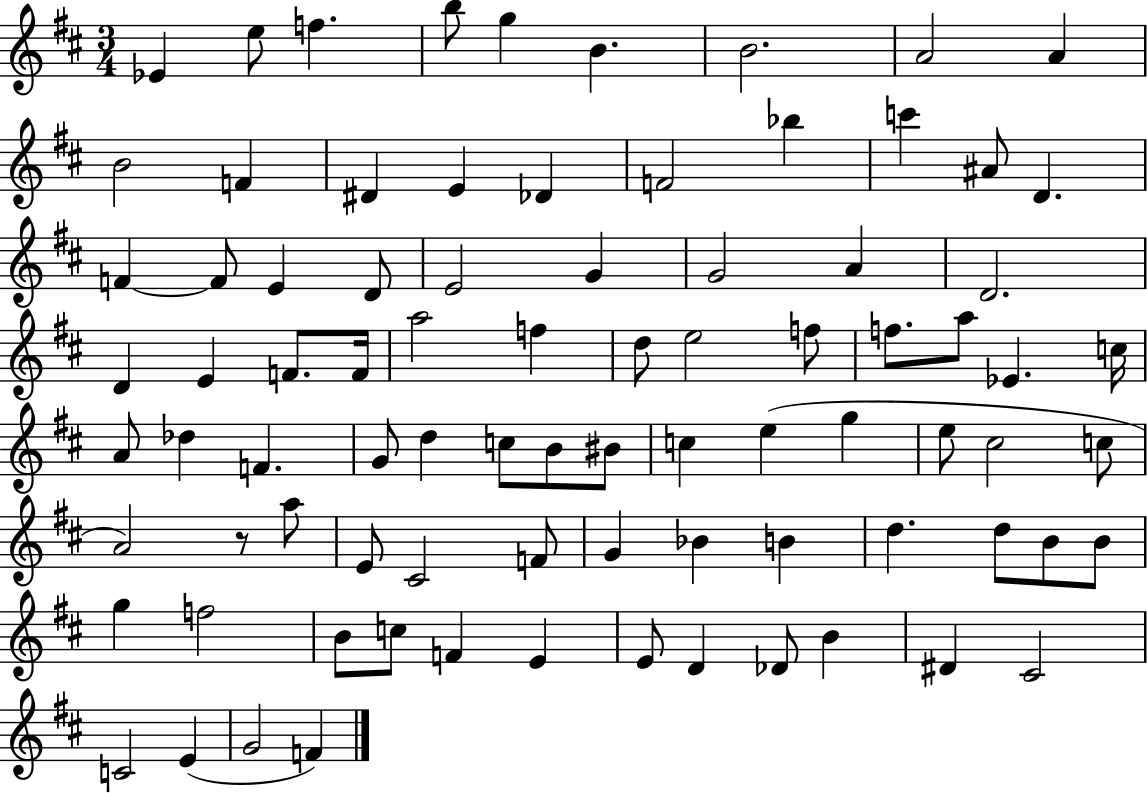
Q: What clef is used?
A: treble